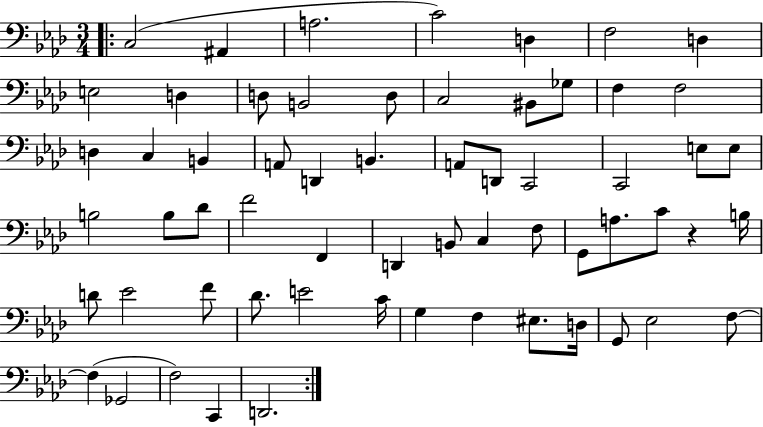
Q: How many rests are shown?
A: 1